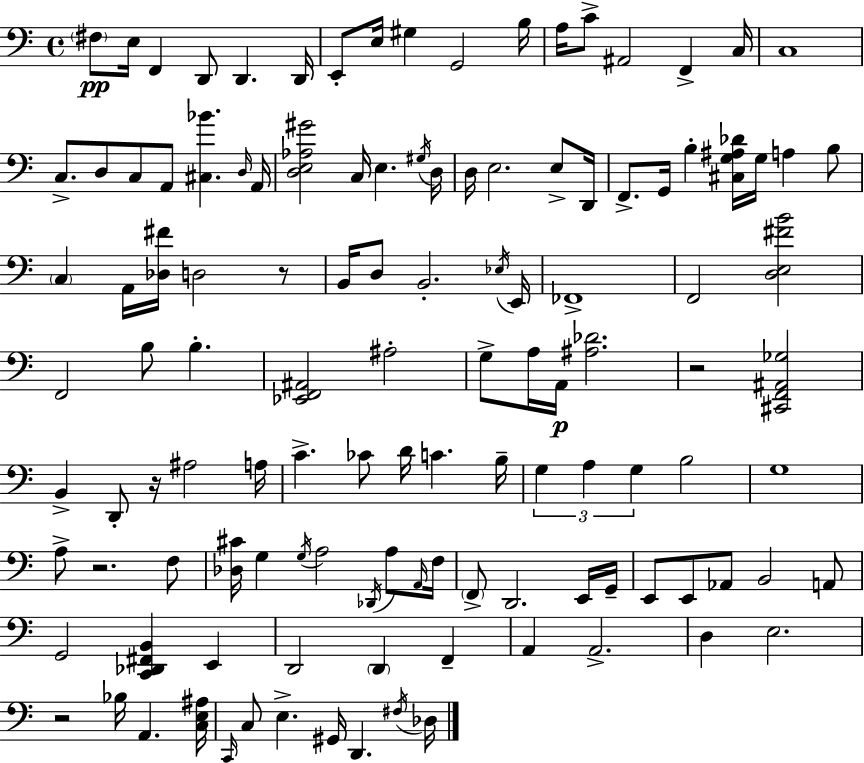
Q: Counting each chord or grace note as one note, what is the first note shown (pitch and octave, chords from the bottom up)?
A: F#3